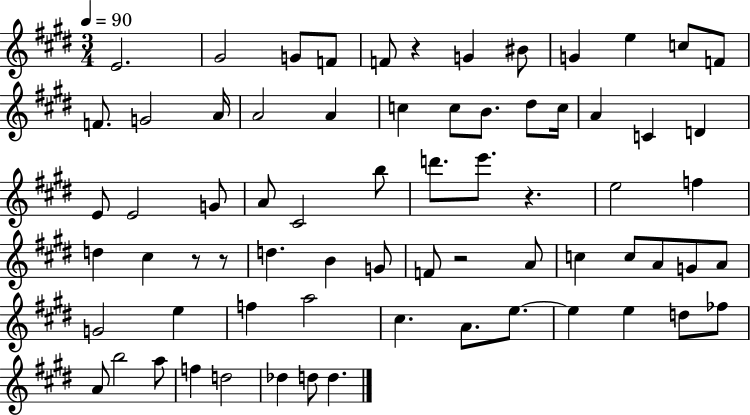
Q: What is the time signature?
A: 3/4